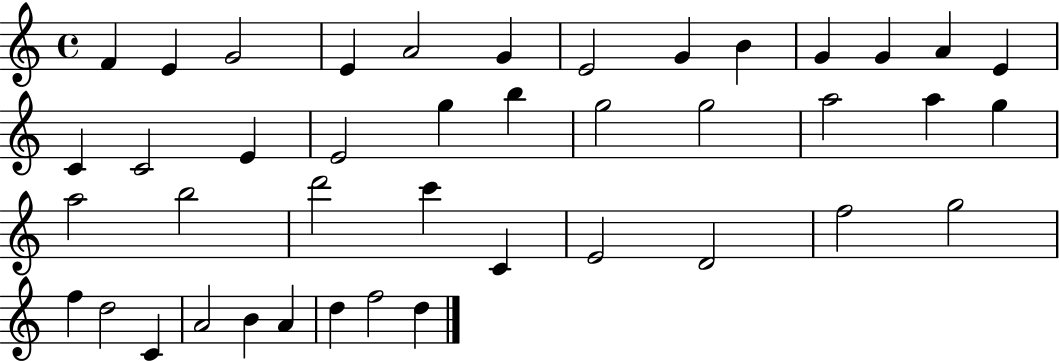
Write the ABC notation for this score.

X:1
T:
M:C
L:1/8
K:C
F2 E2 G4 | E2 A4 G2 | E4 G2 B2 | G2 G2 A2 E2 |
C2 C4 E2 | E4 g2 b2 | g4 g4 | a4 a2 g2 |
a4 b4 | d'4 c'2 C2 | E4 D4 | f4 g4 |
f2 d4 C2 | A4 B2 A2 | d2 f4 d2 |]